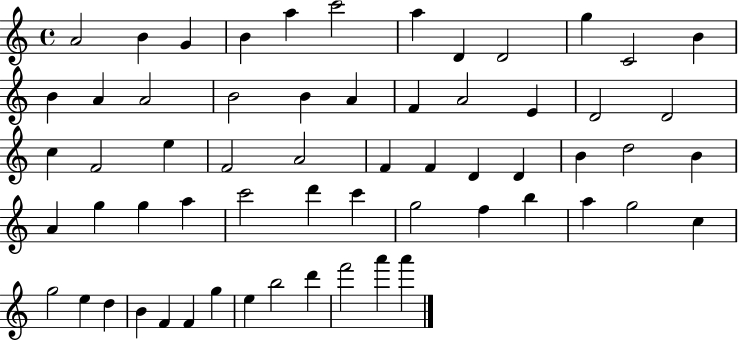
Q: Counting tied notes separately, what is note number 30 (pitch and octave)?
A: F4